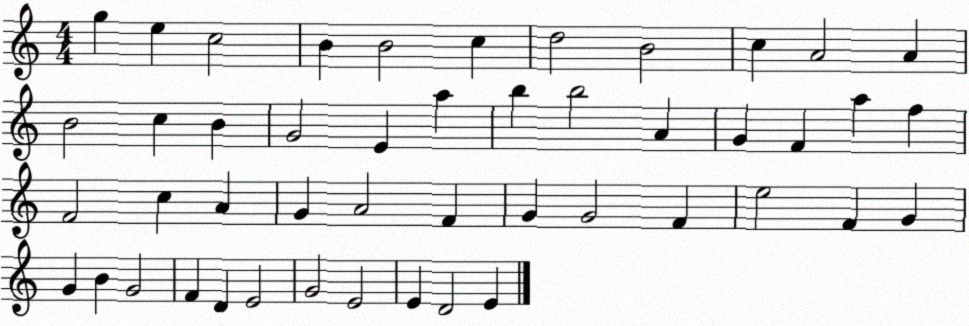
X:1
T:
M:4/4
L:1/8
K:C
g2 e2 c4 | B2 B4 c2 | d4 B4 | c2 A4 A2 |
B4 c2 B2 | G4 E2 a2 | b2 b4 A2 | G2 F2 a2 f2 |
F4 c2 A2 | G2 A4 F2 | G2 G4 F2 | e4 F2 G2 |
G2 B2 G4 | F2 D2 E4 | G4 E4 | E2 D4 E2 |]